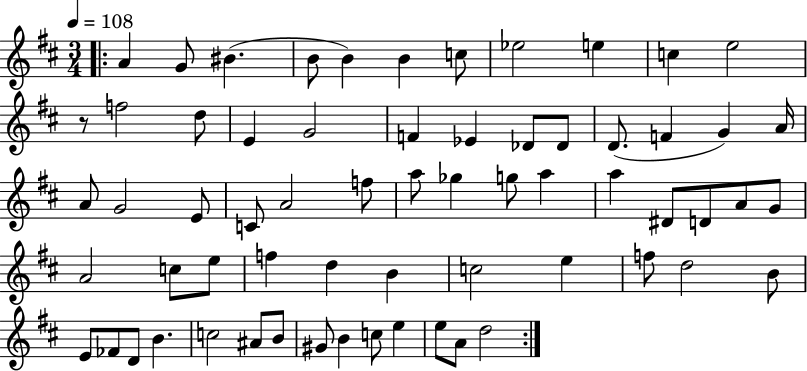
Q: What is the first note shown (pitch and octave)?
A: A4